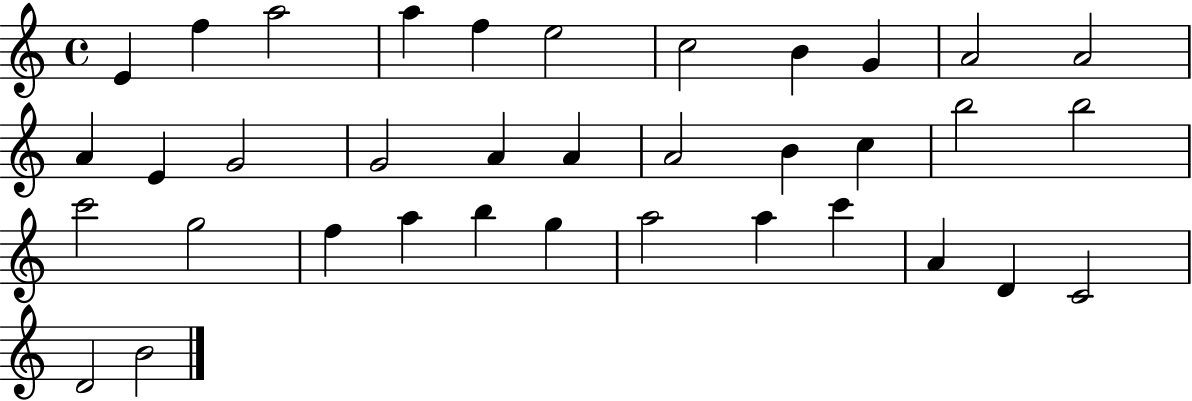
X:1
T:
M:C
L:1/8
K:C
E2 f2 a4 | a2 f2 e4 | c4 B2 G2 | A4 A4 |
A2 E2 G4 | G4 A2 A2 | A4 B2 c2 | b4 b4 |
c'4 g4 | f2 a2 b2 g2 | a4 a2 c'2 | A2 D2 C4 |
D4 B4 |]